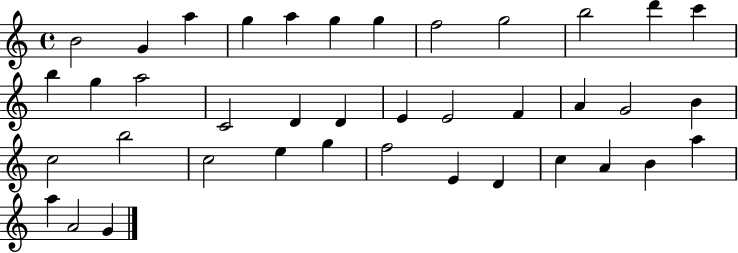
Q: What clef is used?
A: treble